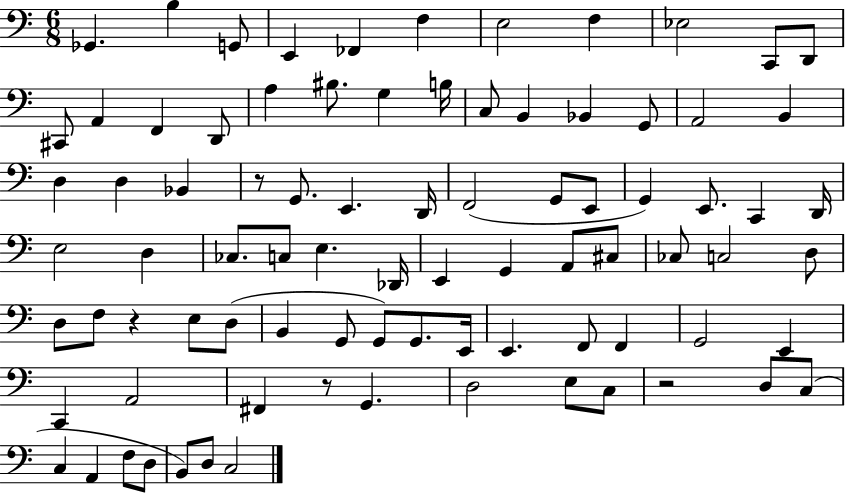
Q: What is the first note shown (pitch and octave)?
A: Gb2